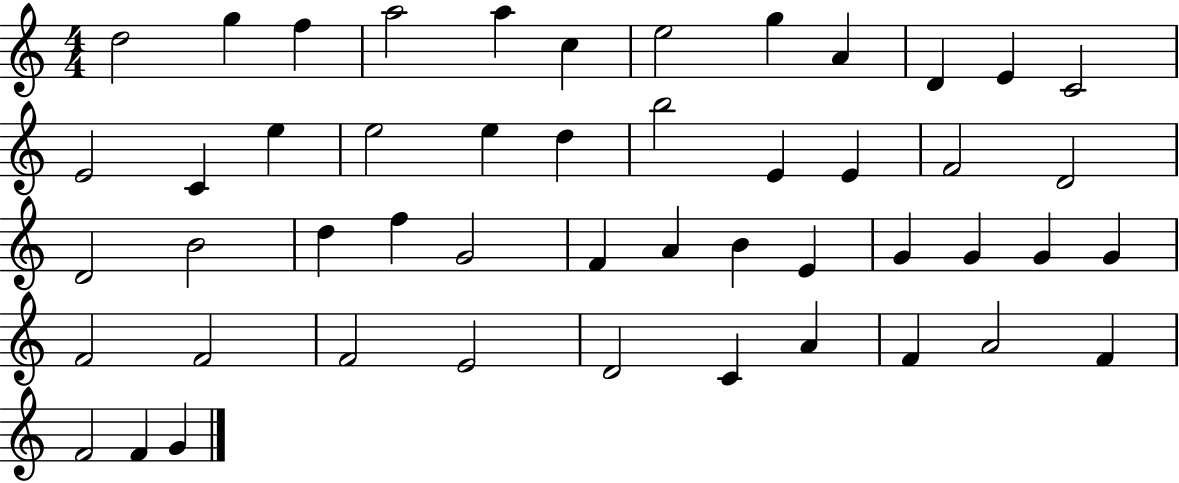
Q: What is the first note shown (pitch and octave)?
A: D5